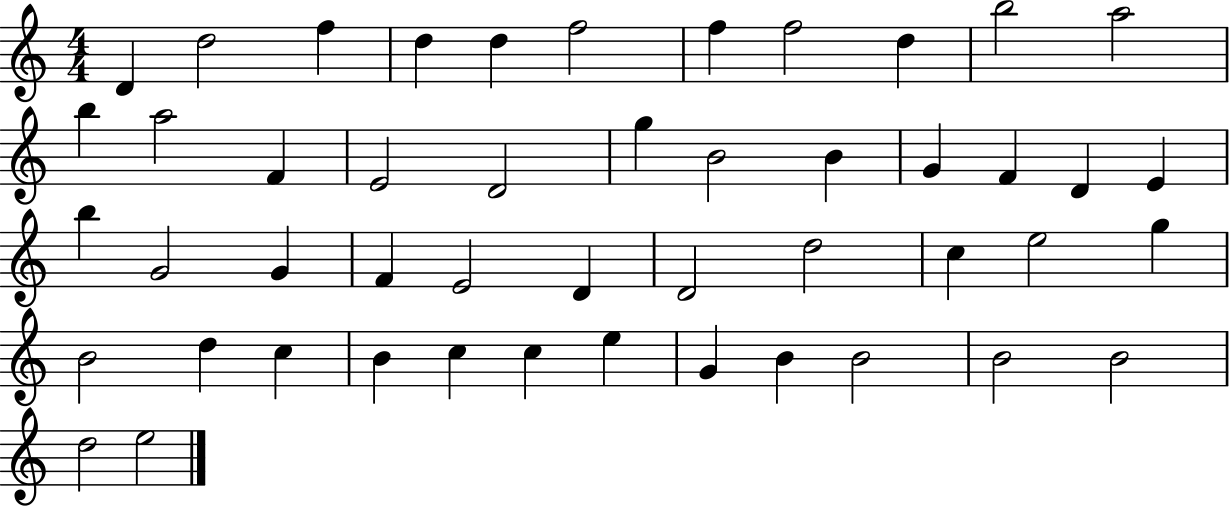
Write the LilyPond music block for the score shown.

{
  \clef treble
  \numericTimeSignature
  \time 4/4
  \key c \major
  d'4 d''2 f''4 | d''4 d''4 f''2 | f''4 f''2 d''4 | b''2 a''2 | \break b''4 a''2 f'4 | e'2 d'2 | g''4 b'2 b'4 | g'4 f'4 d'4 e'4 | \break b''4 g'2 g'4 | f'4 e'2 d'4 | d'2 d''2 | c''4 e''2 g''4 | \break b'2 d''4 c''4 | b'4 c''4 c''4 e''4 | g'4 b'4 b'2 | b'2 b'2 | \break d''2 e''2 | \bar "|."
}